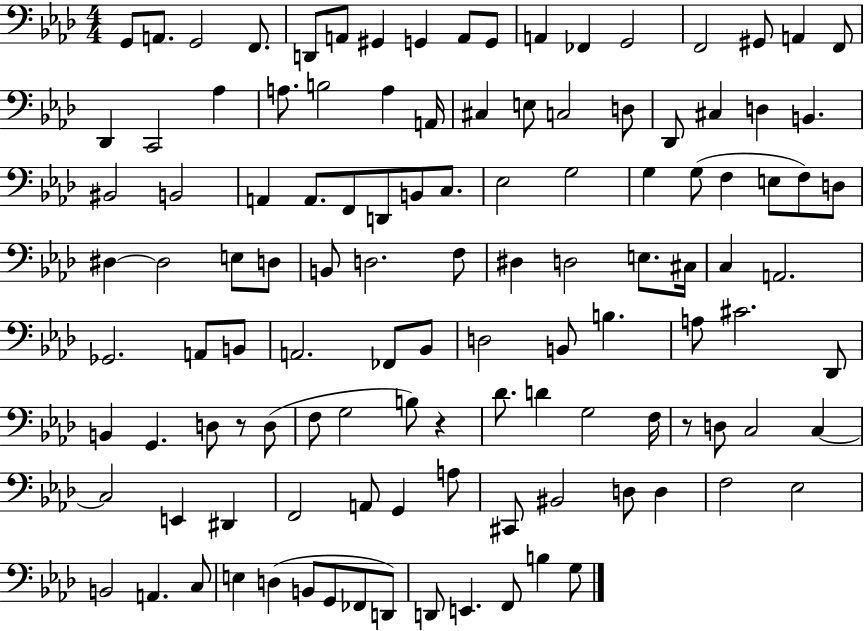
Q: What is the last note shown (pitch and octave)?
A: G3